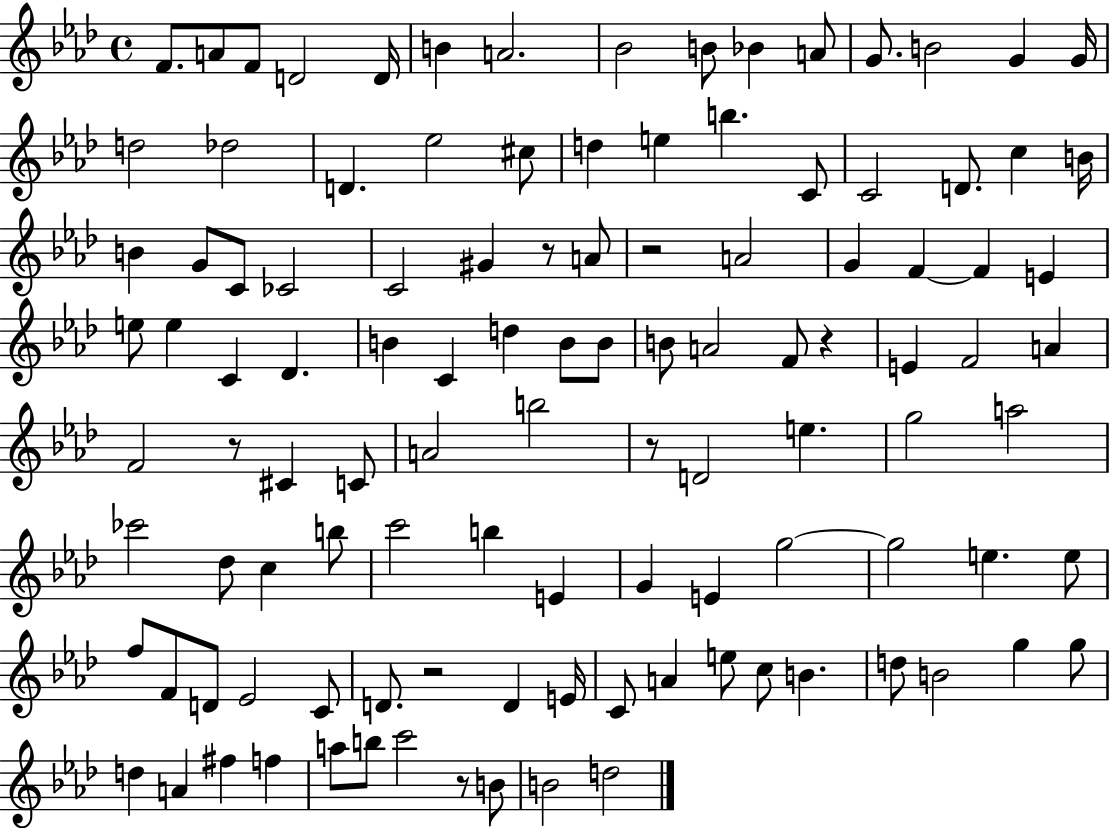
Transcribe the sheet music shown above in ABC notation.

X:1
T:
M:C
L:1/8
K:Ab
F3/2 =A F =D4 =D/2 | =B2 =A6 | B4 =B _B2 =A | G3/2 =B4 G2 G/2 |
=d4 _d4 | =D3 e4 ^c | =d2 =e2 =b3 C | C4 =D3/2 c2 =B/2 |
=B2 G C _C4 | C4 ^G2 z =A | z4 =A4 | G2 F2- F2 =E2 |
=e =e2 C2 D3 | =B2 C2 =d2 =B =B | =B =A4 F z2 | =E2 F4 =A2 |
F4 z ^C2 =C | =A4 =b4 | z =D4 =e3 | g4 =a4 |
_c'4 d =c2 =b | c'4 =b2 =E2 | G2 =E2 g4- | g4 =e3 =e |
f F =D E4 C | =D3/2 z4 =D2 =E/2 | C =A2 =e c =B3 | =d =B4 g2 g |
=d2 =A2 ^f2 =f2 | =a =b c'4 z =B | =B4 =d4 |]